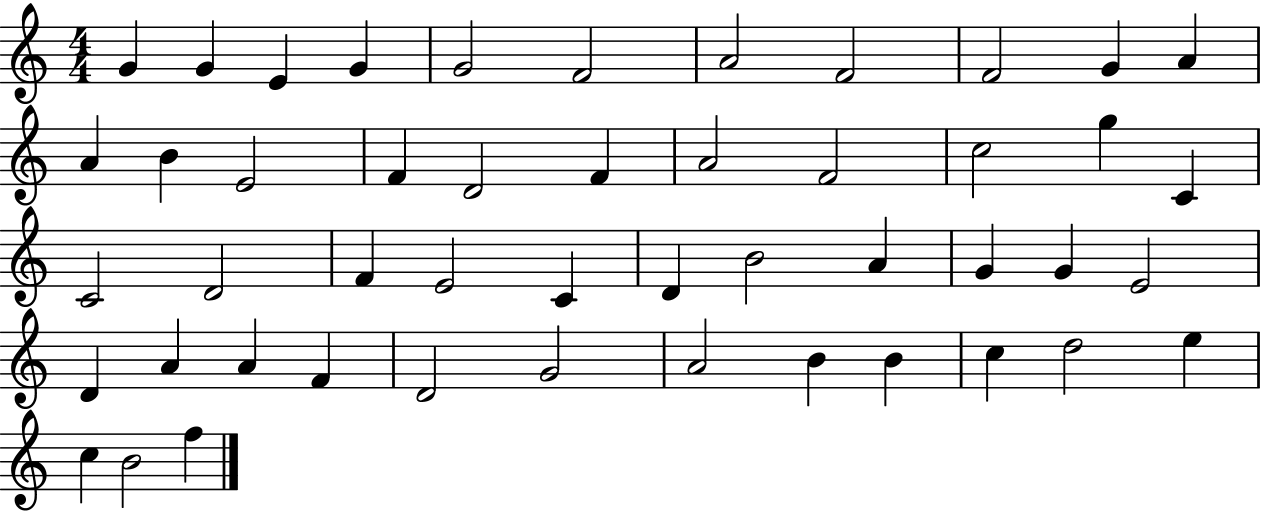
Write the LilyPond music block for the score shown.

{
  \clef treble
  \numericTimeSignature
  \time 4/4
  \key c \major
  g'4 g'4 e'4 g'4 | g'2 f'2 | a'2 f'2 | f'2 g'4 a'4 | \break a'4 b'4 e'2 | f'4 d'2 f'4 | a'2 f'2 | c''2 g''4 c'4 | \break c'2 d'2 | f'4 e'2 c'4 | d'4 b'2 a'4 | g'4 g'4 e'2 | \break d'4 a'4 a'4 f'4 | d'2 g'2 | a'2 b'4 b'4 | c''4 d''2 e''4 | \break c''4 b'2 f''4 | \bar "|."
}